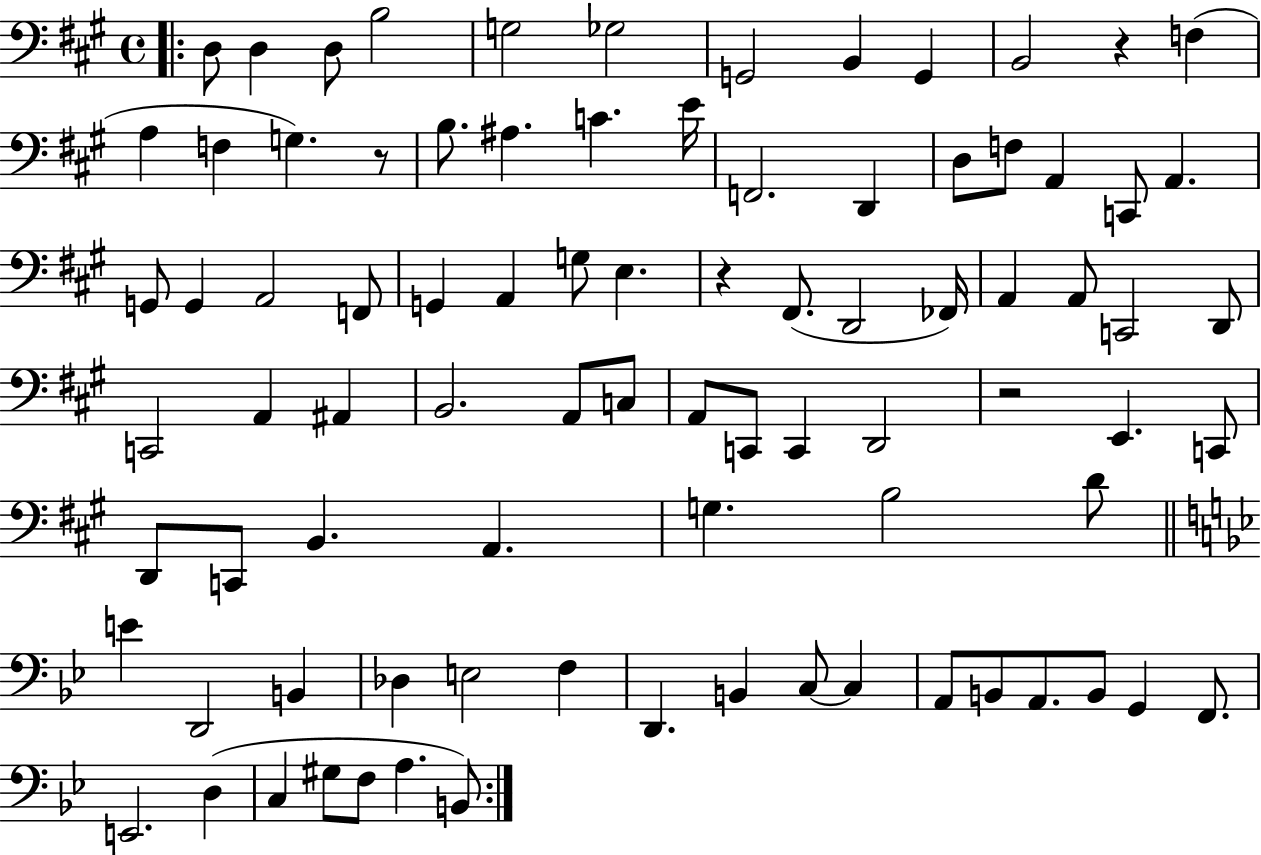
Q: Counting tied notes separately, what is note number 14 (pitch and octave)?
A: G3